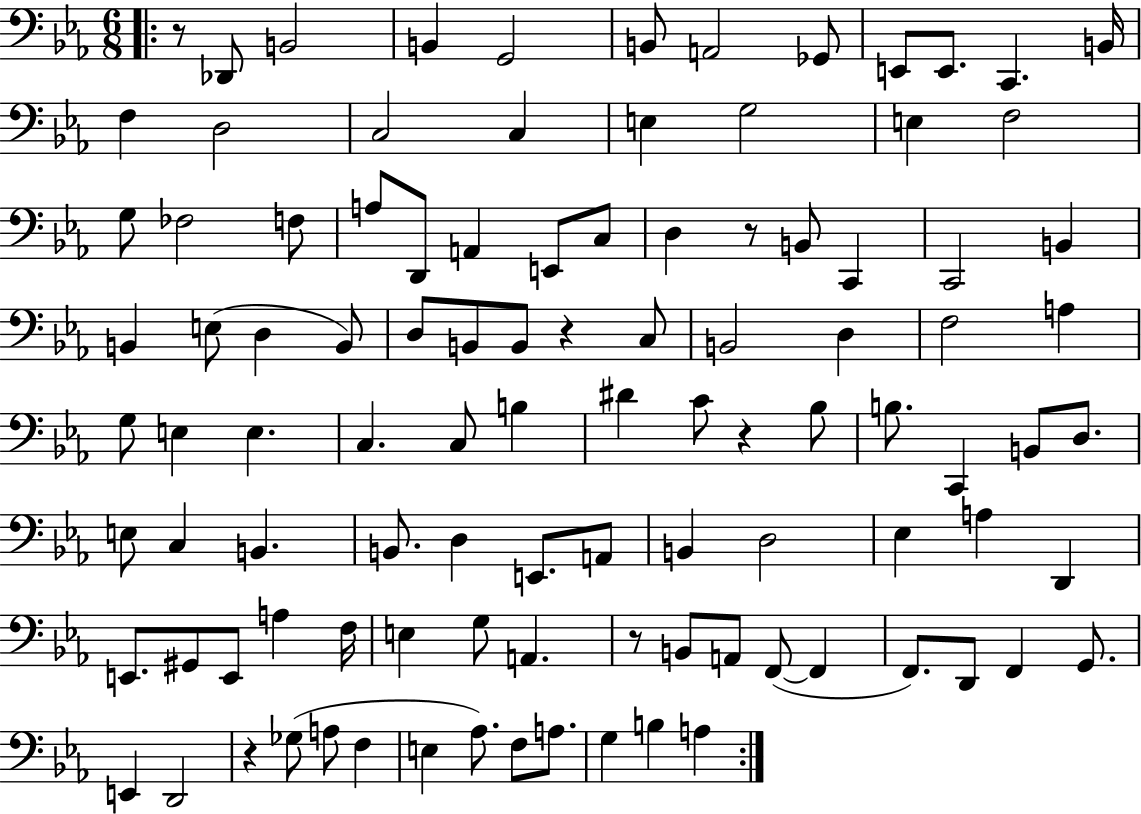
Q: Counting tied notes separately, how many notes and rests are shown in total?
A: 103